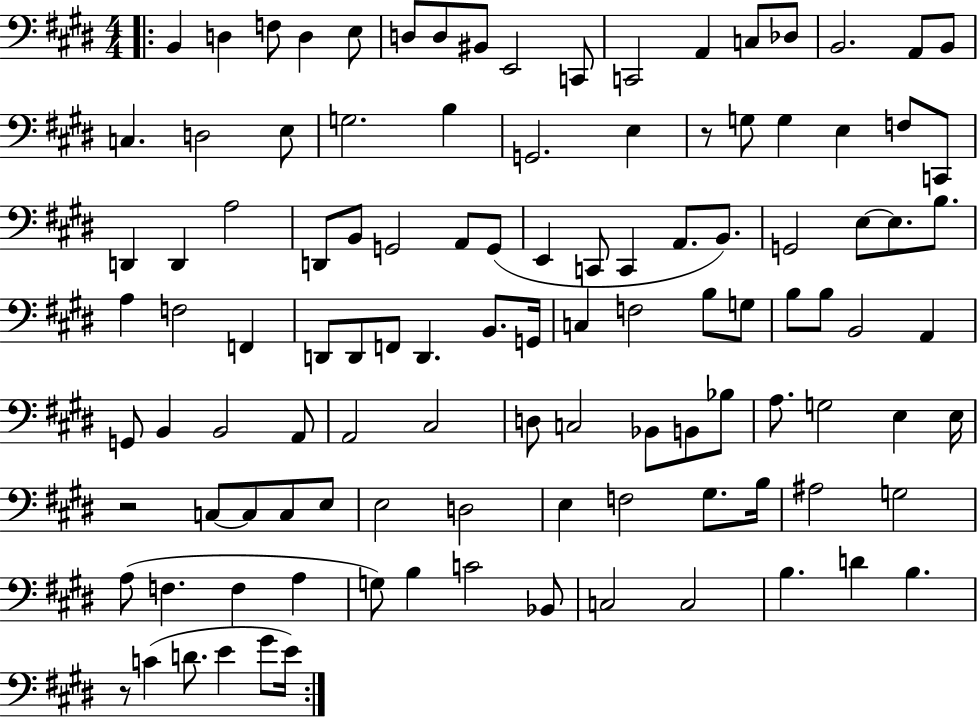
X:1
T:
M:4/4
L:1/8
K:E clef=bass
|: B,,2 =D,2 =F, =D,2 E, | =D, =D, ^B,, E,,4 =C,, | =C,,4 A,,2 =C, _D, | B,,6 A,, B,, |
=C,3 =D,4 E, | =G,6 B,2 | =G,,6 E,2 | z =G, =G,2 E,2 =F, =C,, |
=D,,2 =D,,2 A,4 | =D,, B,, =G,,4 A,, (=G,, | E,,2 =C,, =C,,2 A,,3/2 B,,3/2) | =G,,4 E,- E,3/2 B,3/2 |
A,2 =F,4 =F,,2 | =D,, =D,, =F,, =D,,3 B,,3/2 =G,,/2 | =C,2 =F,4 B, =G, | B, B, B,,4 A,,2 |
=G,, B,,2 B,,4 A,, | A,,4 C,4 | =D, =C,4 _B,, =B,, _B, | A,3/2 =G,4 E,2 E,/2 |
z4 =C,- =C, =C, E, | E,4 =D,4 | E,2 =F,4 G,3/2 B,/2 | ^A,4 =G,4 |
(A, =F,3 =F,2 A,2 | =G,) B,2 =C4 _B,, | =C,4 =C,4 | B,3 =D2 B,3 |
z (=C2 =D3/2 E2 G E/2) :|